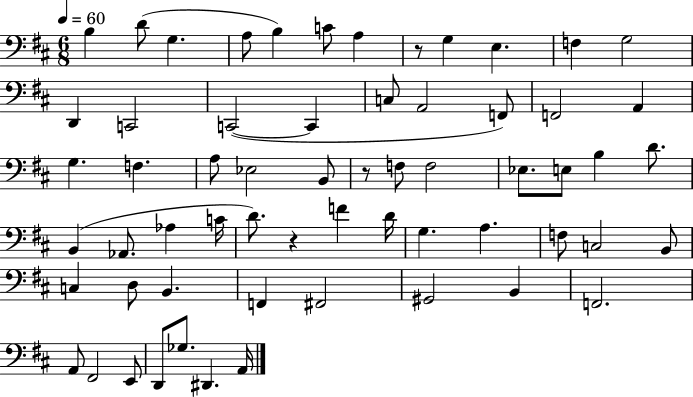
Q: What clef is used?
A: bass